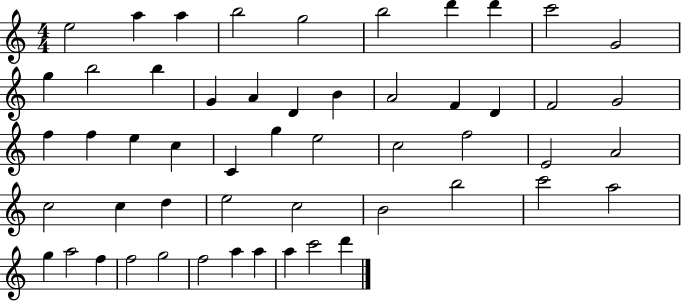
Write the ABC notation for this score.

X:1
T:
M:4/4
L:1/8
K:C
e4 a2 a2 | b4 g4 | b4 d'2 d'2 | c'4 G4 |
g2 b4 b2 | G2 A2 D2 B2 | A4 F2 D2 | F4 G4 |
f2 f2 e2 c2 | C2 g2 e4 | c4 f4 | E4 A4 |
c4 c2 d2 | e4 c4 | B4 b4 | c'4 a4 |
g2 a4 f2 | f4 g4 | f4 a2 a2 | a2 c'4 d'2 |]